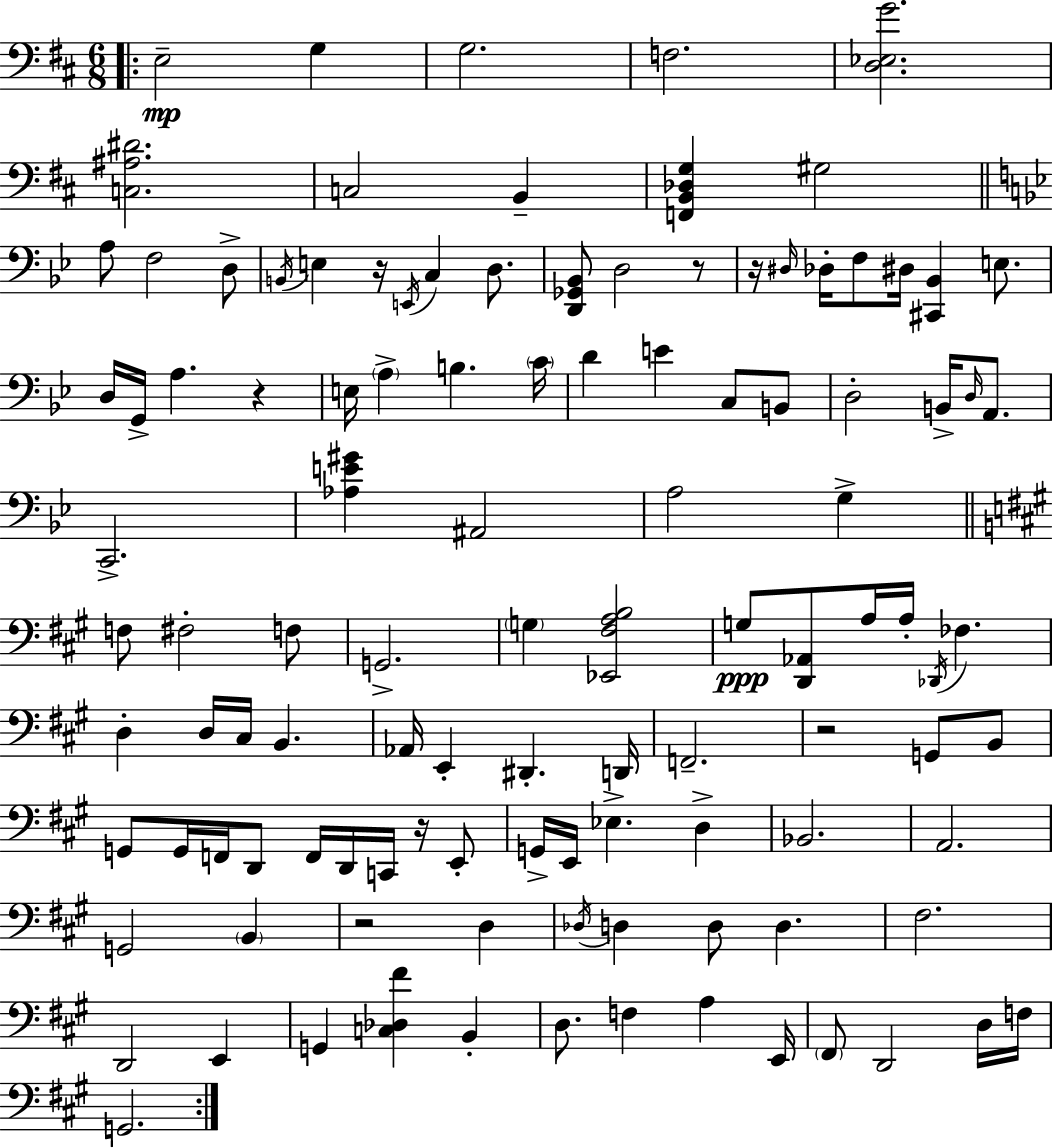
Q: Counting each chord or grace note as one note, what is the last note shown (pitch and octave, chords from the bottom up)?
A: G2